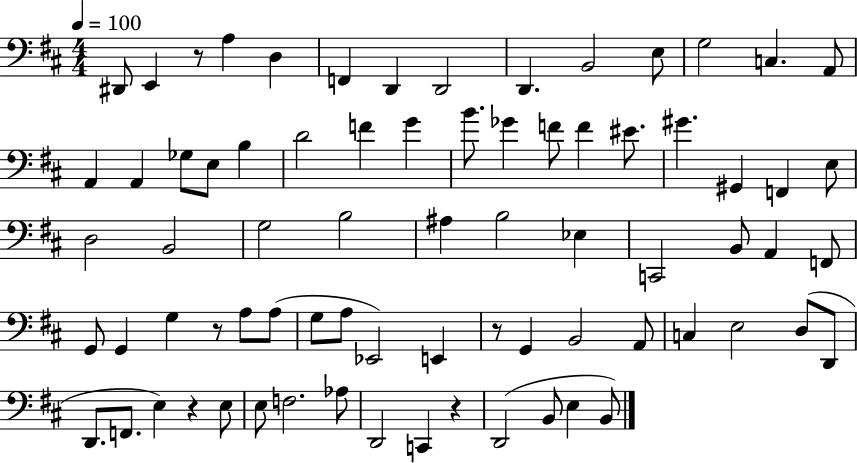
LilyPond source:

{
  \clef bass
  \numericTimeSignature
  \time 4/4
  \key d \major
  \tempo 4 = 100
  dis,8 e,4 r8 a4 d4 | f,4 d,4 d,2 | d,4. b,2 e8 | g2 c4. a,8 | \break a,4 a,4 ges8 e8 b4 | d'2 f'4 g'4 | b'8. ges'4 f'8 f'4 eis'8. | gis'4. gis,4 f,4 e8 | \break d2 b,2 | g2 b2 | ais4 b2 ees4 | c,2 b,8 a,4 f,8 | \break g,8 g,4 g4 r8 a8 a8( | g8 a8 ees,2) e,4 | r8 g,4 b,2 a,8 | c4 e2 d8( d,8 | \break d,8. f,8. e4) r4 e8 | e8 f2. aes8 | d,2 c,4 r4 | d,2( b,8 e4 b,8) | \break \bar "|."
}